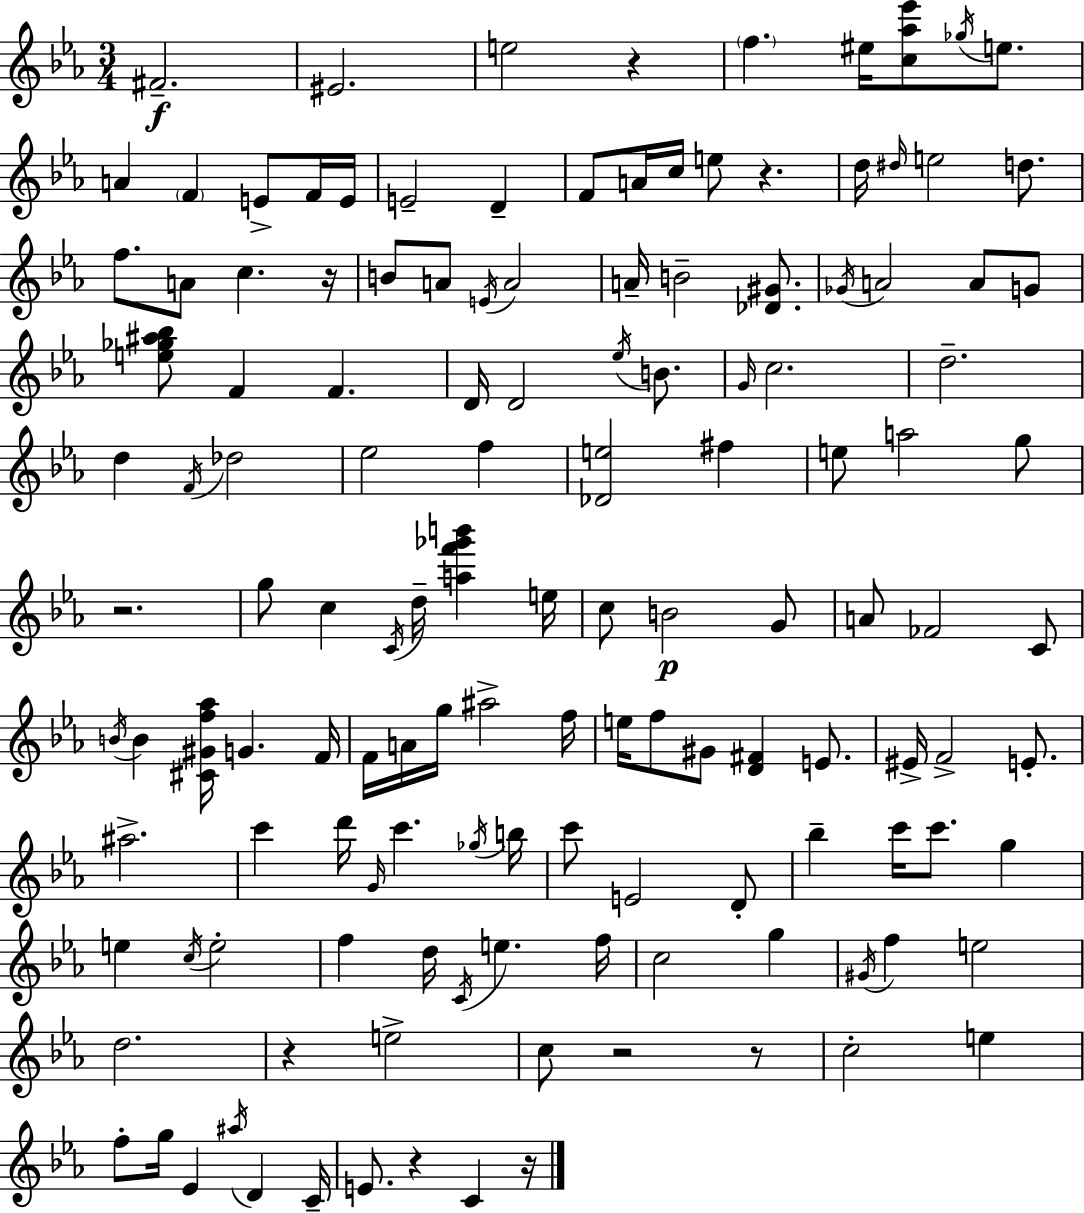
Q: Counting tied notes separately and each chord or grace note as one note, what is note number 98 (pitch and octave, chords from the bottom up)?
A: Bb5